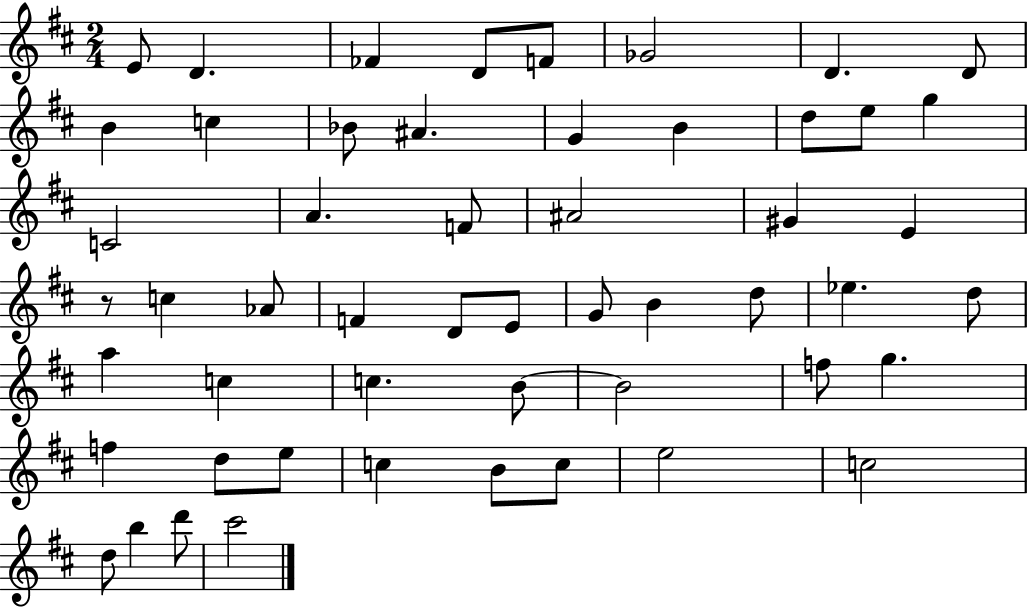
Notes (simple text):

E4/e D4/q. Fb4/q D4/e F4/e Gb4/h D4/q. D4/e B4/q C5/q Bb4/e A#4/q. G4/q B4/q D5/e E5/e G5/q C4/h A4/q. F4/e A#4/h G#4/q E4/q R/e C5/q Ab4/e F4/q D4/e E4/e G4/e B4/q D5/e Eb5/q. D5/e A5/q C5/q C5/q. B4/e B4/h F5/e G5/q. F5/q D5/e E5/e C5/q B4/e C5/e E5/h C5/h D5/e B5/q D6/e C#6/h